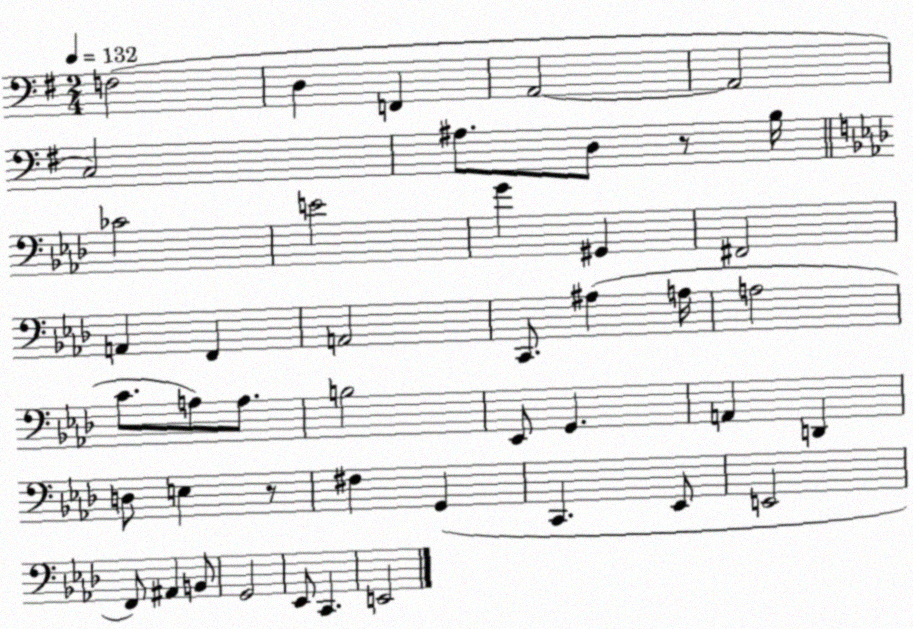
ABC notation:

X:1
T:
M:2/4
L:1/8
Q:1/4=132
K:G clef=bass
(=F,4 | D,2 =F,,2 | A,,4- | A,,4 |
C,4) | ^A,3/2 D, z B,/2 ||
K:Ab clef=bass
_C4 | =E4 | G2 ^G,,2 | ^F,,4 |
=A,,2 F,,2 | =A,,4 | C,,3/2 (^A,2 =A,/2 | =A,4 |
C3/2 =A,) =A,3/2 | =B,4 | E,, G,,3 | =A,,2 =D,,2 |
=D, =E,2 z | ^F,2 (G,,2 | C,,3 E,, | =E,,4 |
F,,) ^A,,2 =B,, | G,,4 | E,, C,,3 | =E,,4 |]